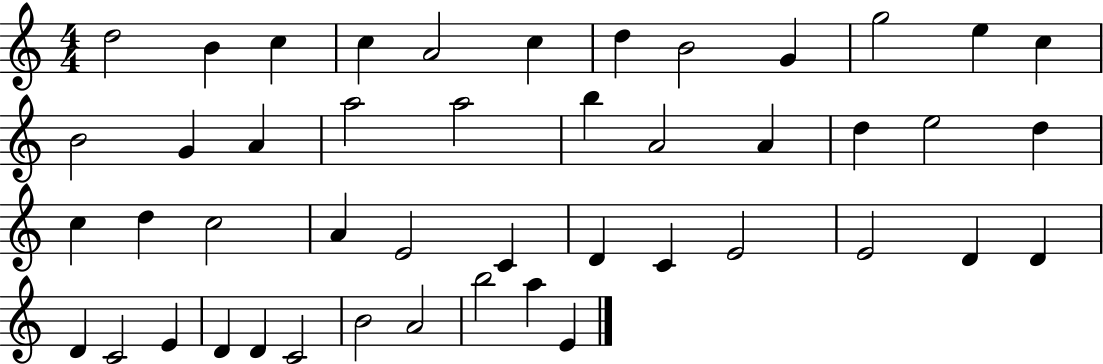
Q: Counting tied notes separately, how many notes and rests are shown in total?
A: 46